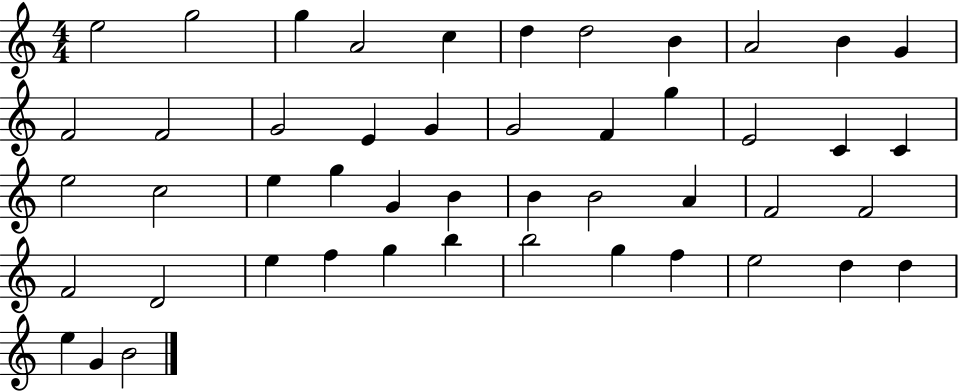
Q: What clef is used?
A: treble